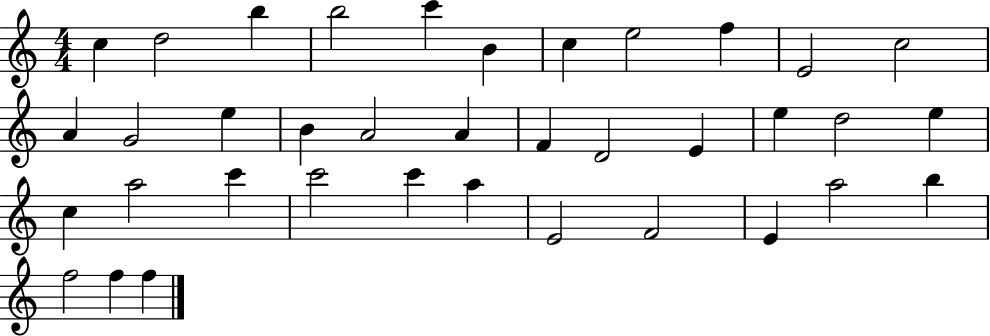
X:1
T:
M:4/4
L:1/8
K:C
c2 d4 b2 | b4 c'2 B2 | c2 e4 f2 | E4 c4 |
A2 G4 e2 | B2 A4 A2 | F2 D4 E2 | e2 d4 e2 |
c2 a4 c'2 | c'4 c'2 a2 | E4 F4 | E2 a4 b2 |
f4 f2 f2 |]